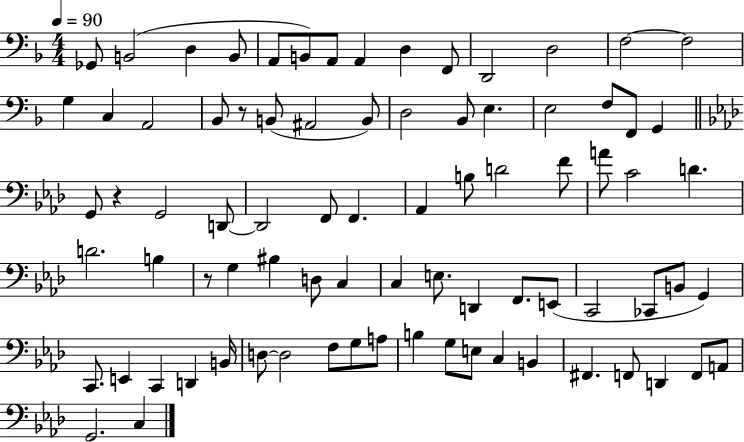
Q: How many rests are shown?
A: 3